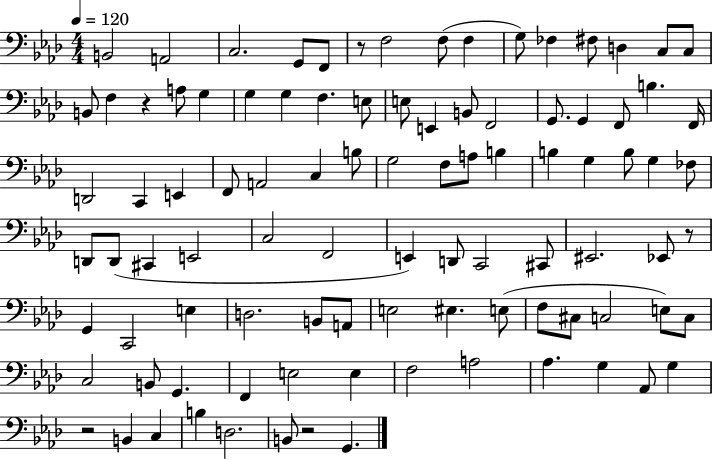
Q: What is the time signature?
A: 4/4